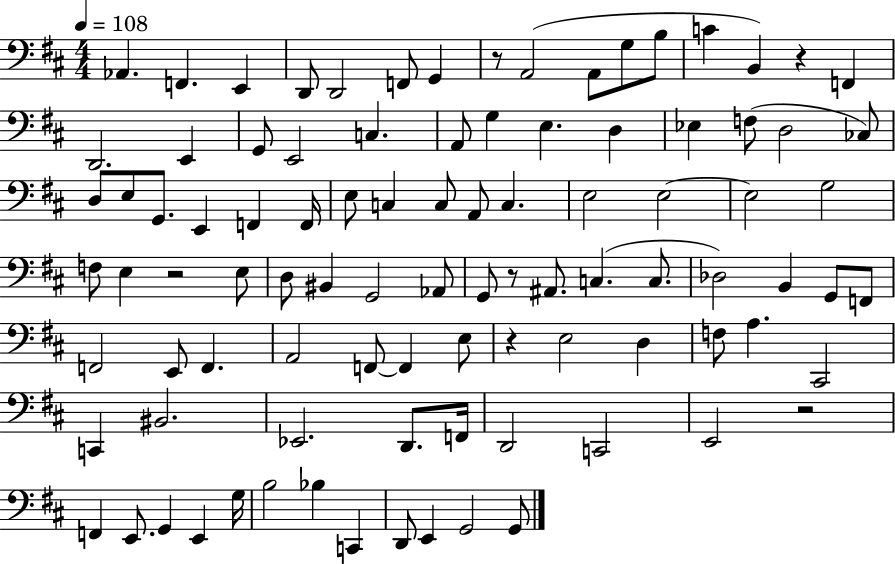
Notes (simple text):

Ab2/q. F2/q. E2/q D2/e D2/h F2/e G2/q R/e A2/h A2/e G3/e B3/e C4/q B2/q R/q F2/q D2/h. E2/q G2/e E2/h C3/q. A2/e G3/q E3/q. D3/q Eb3/q F3/e D3/h Cb3/e D3/e E3/e G2/e. E2/q F2/q F2/s E3/e C3/q C3/e A2/e C3/q. E3/h E3/h E3/h G3/h F3/e E3/q R/h E3/e D3/e B#2/q G2/h Ab2/e G2/e R/e A#2/e. C3/q. C3/e. Db3/h B2/q G2/e F2/e F2/h E2/e F2/q. A2/h F2/e F2/q E3/e R/q E3/h D3/q F3/e A3/q. C#2/h C2/q B#2/h. Eb2/h. D2/e. F2/s D2/h C2/h E2/h R/h F2/q E2/e. G2/q E2/q G3/s B3/h Bb3/q C2/q D2/e E2/q G2/h G2/e